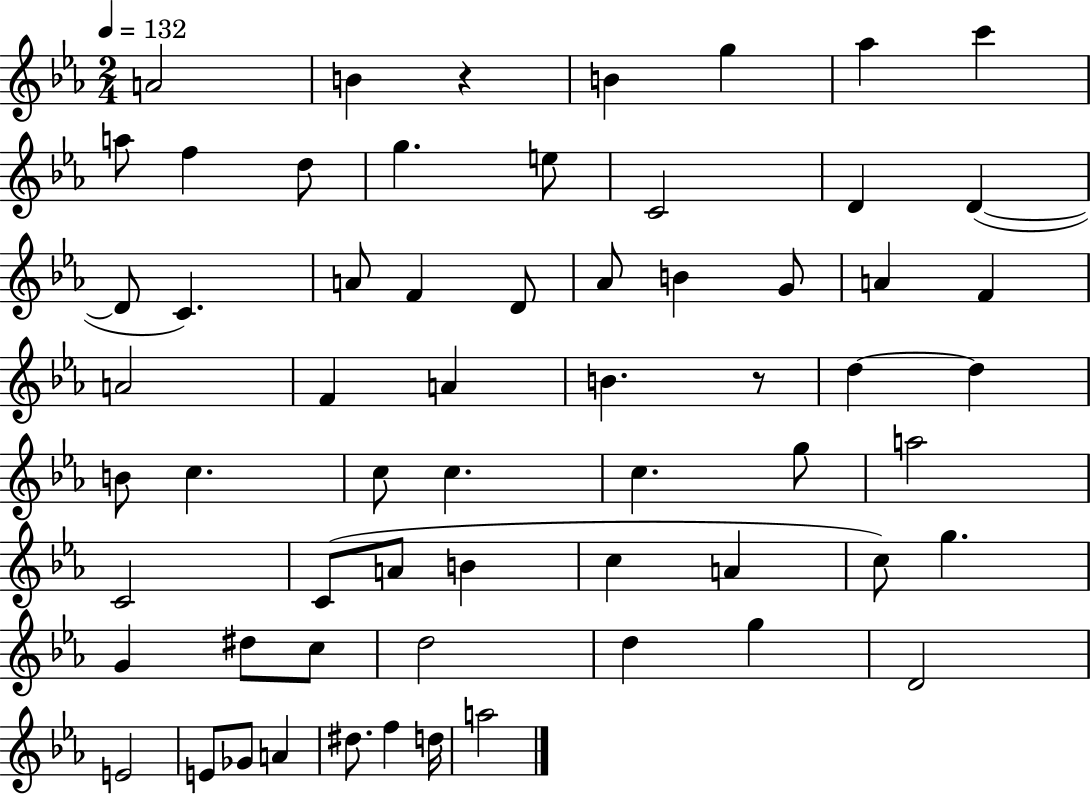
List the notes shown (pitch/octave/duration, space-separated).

A4/h B4/q R/q B4/q G5/q Ab5/q C6/q A5/e F5/q D5/e G5/q. E5/e C4/h D4/q D4/q D4/e C4/q. A4/e F4/q D4/e Ab4/e B4/q G4/e A4/q F4/q A4/h F4/q A4/q B4/q. R/e D5/q D5/q B4/e C5/q. C5/e C5/q. C5/q. G5/e A5/h C4/h C4/e A4/e B4/q C5/q A4/q C5/e G5/q. G4/q D#5/e C5/e D5/h D5/q G5/q D4/h E4/h E4/e Gb4/e A4/q D#5/e. F5/q D5/s A5/h